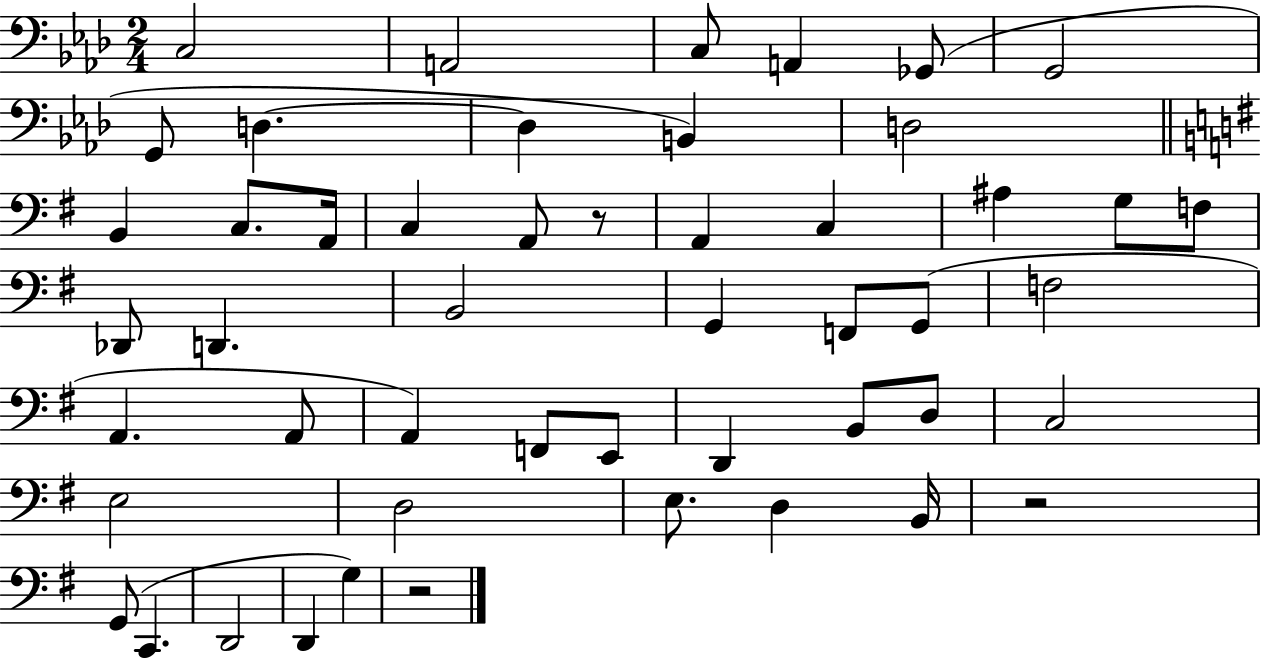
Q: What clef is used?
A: bass